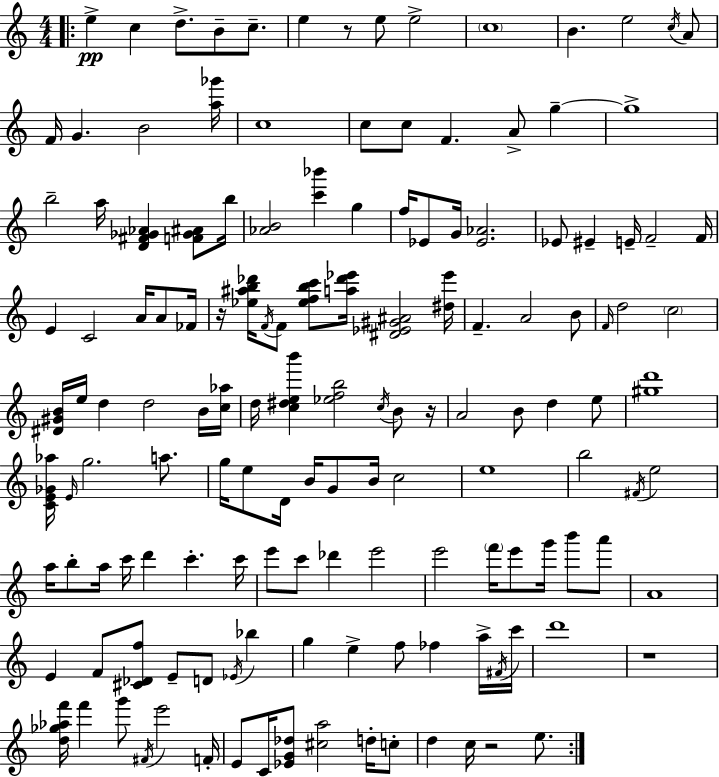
{
  \clef treble
  \numericTimeSignature
  \time 4/4
  \key c \major
  \repeat volta 2 { \bar ".|:" e''4->\pp c''4 d''8.-> b'8-- c''8.-- | e''4 r8 e''8 e''2-> | \parenthesize c''1 | b'4. e''2 \acciaccatura { c''16 } a'8 | \break f'16 g'4. b'2 <a'' ges'''>16 | c''1 | c''8 c''8 f'4. a'8-> g''4--~ | g''1-> | \break b''2-- a''16 <d' fis' ges' aes'>4 <f' ges' ais'>8 b''16 | <aes' b'>2 <c''' bes'''>4 g''4 | f''16 ees'8 g'16 <ees' aes'>2. | ees'8 eis'4-- e'16-- f'2-- f'16 | \break e'4 c'2 a'16 a'8 fes'16 | r16 <ees'' ais'' b'' des'''>16 \acciaccatura { f'16 } f'8 <ees'' f'' b'' c'''>8 <a'' des''' ees'''>16 <dis' ees' gis' ais'>2 <dis'' ees'''>16 | f'4.-- a'2 b'8 | \grace { f'16 } d''2 \parenthesize c''2 | \break <dis' gis' b'>16 e''16 d''4 d''2 b'16 <c'' aes''>16 | d''16 <c'' dis'' e'' b'''>4 <ees'' f'' b''>2 \acciaccatura { c''16 } b'8 r16 | a'2 b'8 d''4 e''8 | <gis'' d'''>1 | \break <c' e' ges' aes''>16 \grace { e'16 } g''2. a''8. | g''16 e''8 d'16 b'16 g'8 b'16 c''2 | e''1 | b''2 \acciaccatura { fis'16 } e''2 | \break a''16 b''8-. a''16 c'''16 d'''4 c'''4.-. c'''16 | e'''8 c'''8 des'''4 e'''2 | e'''2 \parenthesize f'''16 e'''8 g'''16 b'''8 a'''8 | a'1 | \break e'4 f'8 <cis' des' f''>8 e'8-- d'8 \acciaccatura { ees'16 } bes''4 | g''4 e''4-> f''8 fes''4 a''16-> \acciaccatura { fis'16 } c'''16 | d'''1 | r1 | \break <d'' ges'' aes'' f'''>16 f'''4 g'''8 \acciaccatura { fis'16 } e'''2 f'16-. | e'8 c'16 <ees' g' des''>8 <cis'' a''>2 d''16-. c''8-. | d''4 c''16 r2 e''8. | }
}